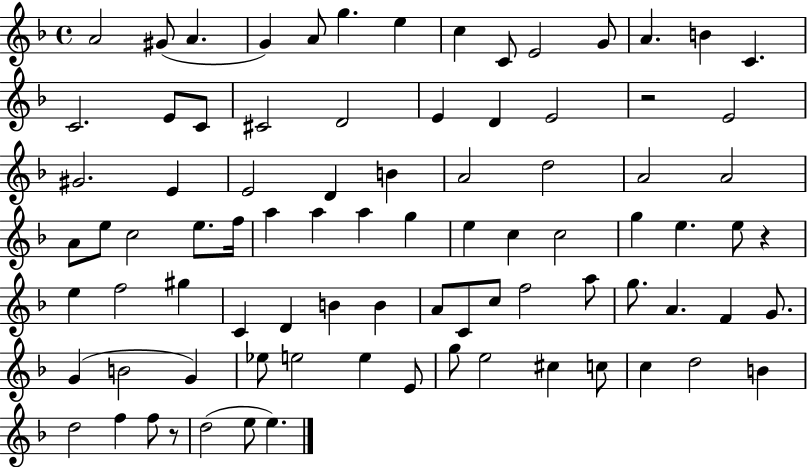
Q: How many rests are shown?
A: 3